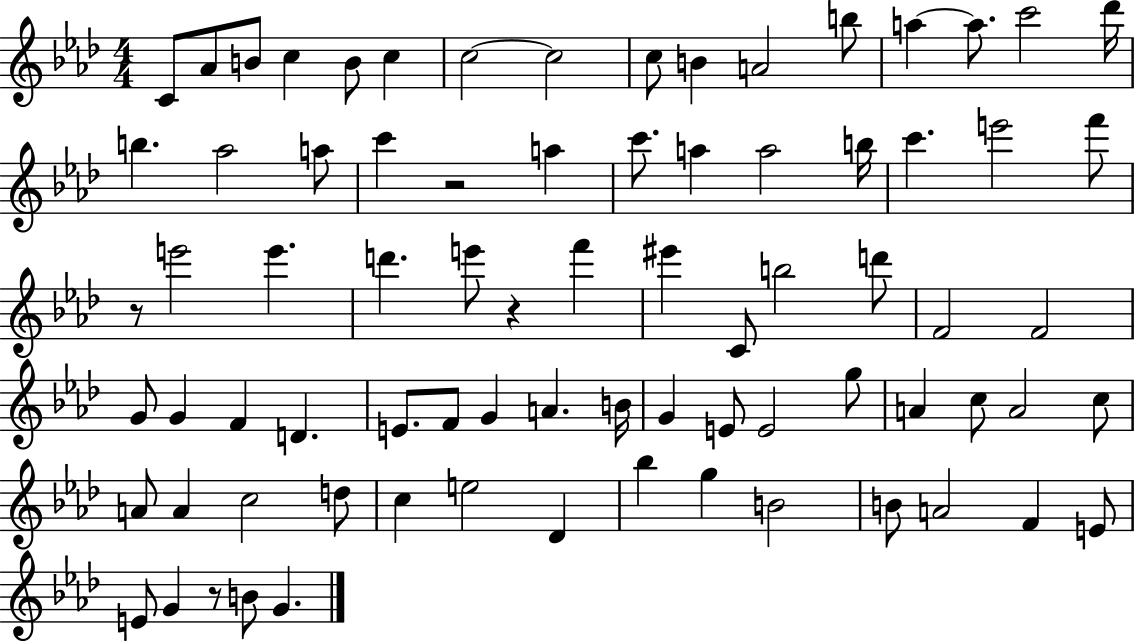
X:1
T:
M:4/4
L:1/8
K:Ab
C A =B c2 =B c2 | c4- c4 | c =B2 =A4 =b | =a2- =a3/2 c'4 d'/2 |
=b3 a4 =a | c'2 z4 =a2 | c'3/2 =a2 =a4 =b/2 | c'3 =e'4 f' |
z =e'4 =e'3 | =d'3 =e' z2 f'2 | ^e'2 C =b4 =d' | F4 F4 |
G G2 F2 =D3 | =E3/2 F G2 =A3 =B/2 | G2 =E =E4 g | =A2 c =A4 c |
=A =A2 c4 =d | c2 =e4 D2 | b2 g2 =B4 | =B =A4 F2 =E |
=E G2 z =B G3 |]